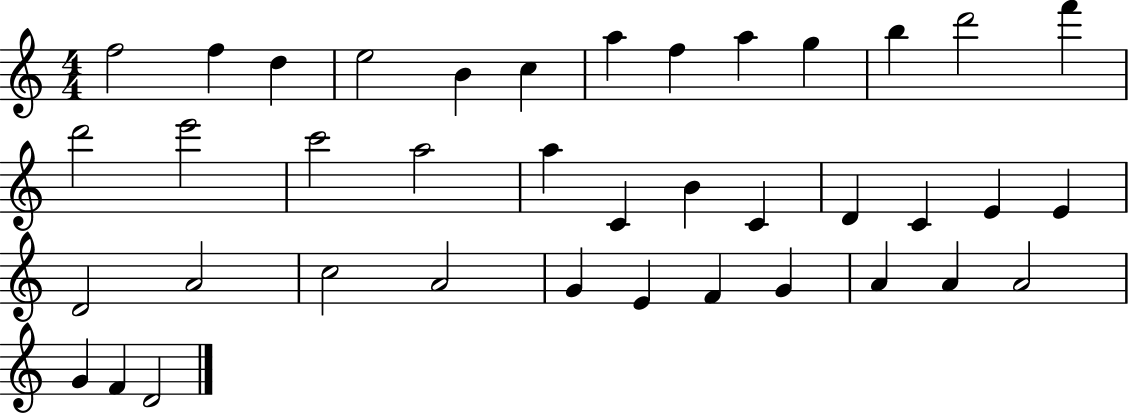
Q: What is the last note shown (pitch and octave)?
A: D4